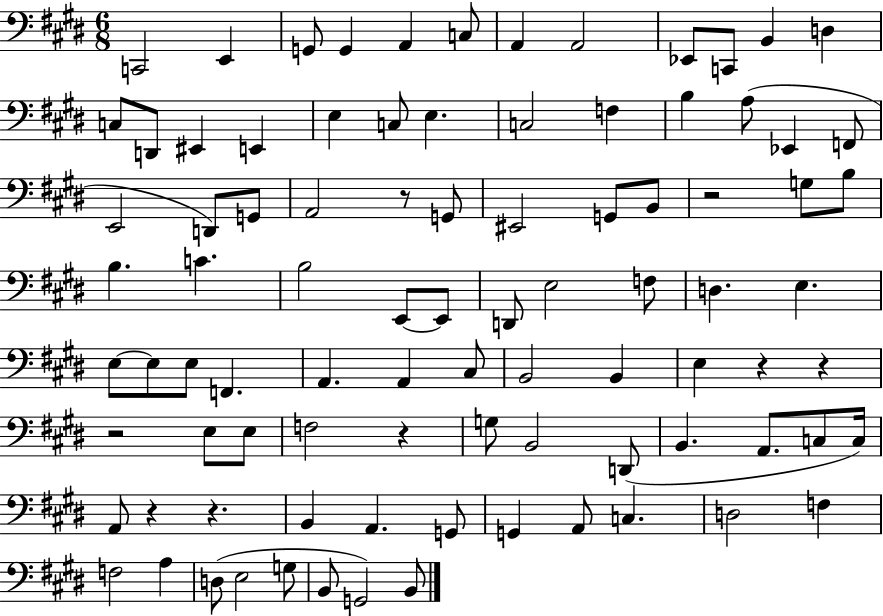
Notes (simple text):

C2/h E2/q G2/e G2/q A2/q C3/e A2/q A2/h Eb2/e C2/e B2/q D3/q C3/e D2/e E#2/q E2/q E3/q C3/e E3/q. C3/h F3/q B3/q A3/e Eb2/q F2/e E2/h D2/e G2/e A2/h R/e G2/e E#2/h G2/e B2/e R/h G3/e B3/e B3/q. C4/q. B3/h E2/e E2/e D2/e E3/h F3/e D3/q. E3/q. E3/e E3/e E3/e F2/q. A2/q. A2/q C#3/e B2/h B2/q E3/q R/q R/q R/h E3/e E3/e F3/h R/q G3/e B2/h D2/e B2/q. A2/e. C3/e C3/s A2/e R/q R/q. B2/q A2/q. G2/e G2/q A2/e C3/q. D3/h F3/q F3/h A3/q D3/e E3/h G3/e B2/e G2/h B2/e